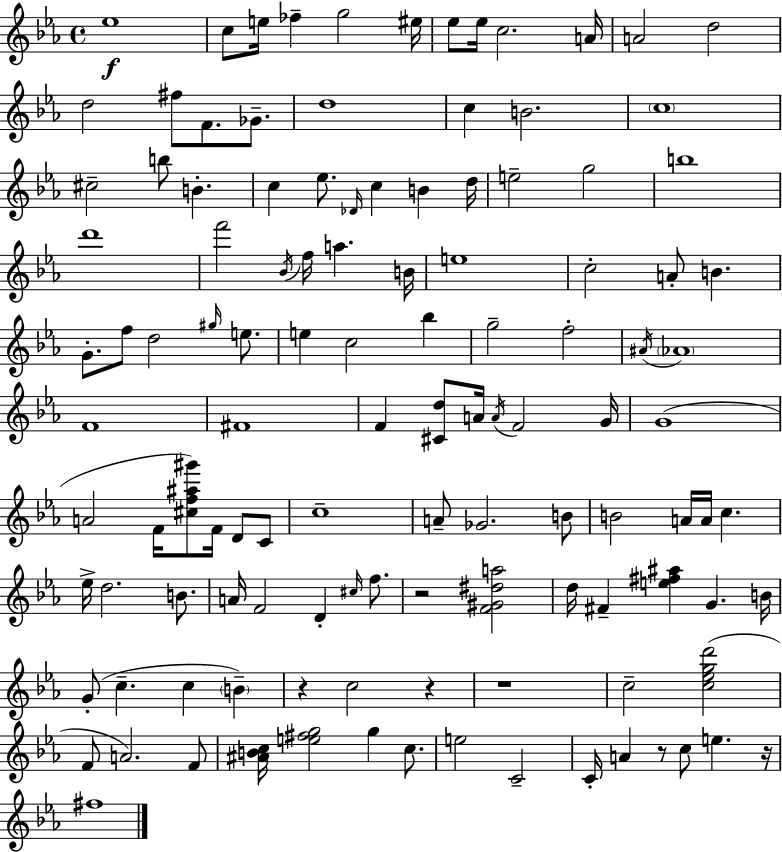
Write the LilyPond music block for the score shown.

{
  \clef treble
  \time 4/4
  \defaultTimeSignature
  \key c \minor
  ees''1\f | c''8 e''16 fes''4-- g''2 eis''16 | ees''8 ees''16 c''2. a'16 | a'2 d''2 | \break d''2 fis''8 f'8. ges'8.-- | d''1 | c''4 b'2. | \parenthesize c''1 | \break cis''2-- b''8 b'4.-. | c''4 ees''8. \grace { des'16 } c''4 b'4 d''16 | e''2-- g''2 | b''1 | \break d'''1 | f'''2 \acciaccatura { bes'16 } f''16 a''4. b'16 | e''1 | c''2-. a'8-. b'4. | \break g'8.-. f''8 d''2 \grace { gis''16 } e''8. | e''4 c''2 bes''4 | g''2-- f''2-. | \acciaccatura { ais'16 } \parenthesize aes'1 | \break f'1 | fis'1 | f'4 <cis' d''>8 a'16 \acciaccatura { a'16 } f'2 g'16 | g'1( | \break a'2 f'16 <cis'' f'' ais'' gis'''>8) f'16 d'8 c'8 | c''1-- | a'8-- ges'2. b'8 | b'2 a'16 a'16 c''4. | \break ees''16-> d''2. b'8. | a'16 f'2 d'4-. \grace { cis''16 } f''8. | r2 <f' gis' dis'' a''>2 | d''16 fis'4-- <e'' fis'' ais''>4 g'4. b'16 | \break g'8-.( c''4.-- c''4 \parenthesize b'4--) | r4 c''2 r4 | r1 | c''2-- <c'' ees'' g'' d'''>2( | \break f'8 a'2.) f'8 | <ais' b' c''>16 <e'' fis'' g''>2 g''4 c''8. | e''2 c'2-- | c'16-. a'4 r8 c''8 e''4. r16 | \break fis''1 | \bar "|."
}